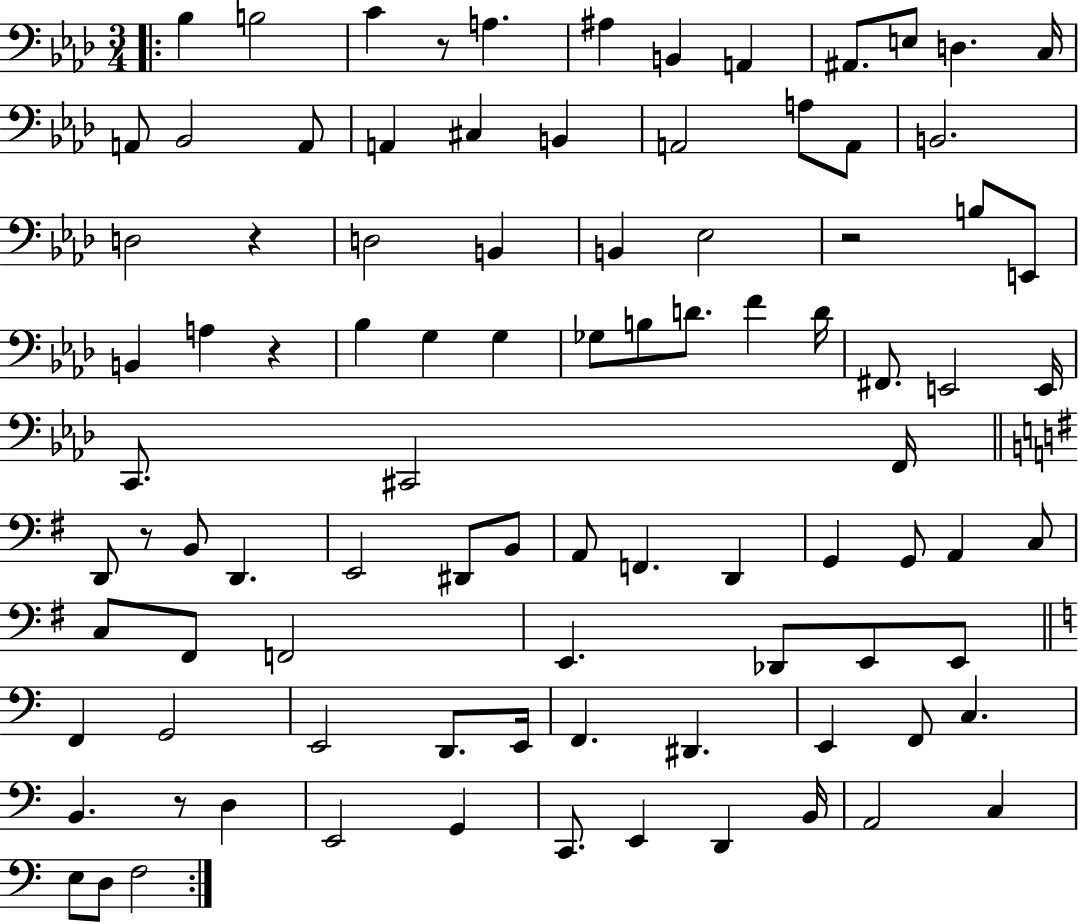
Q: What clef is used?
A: bass